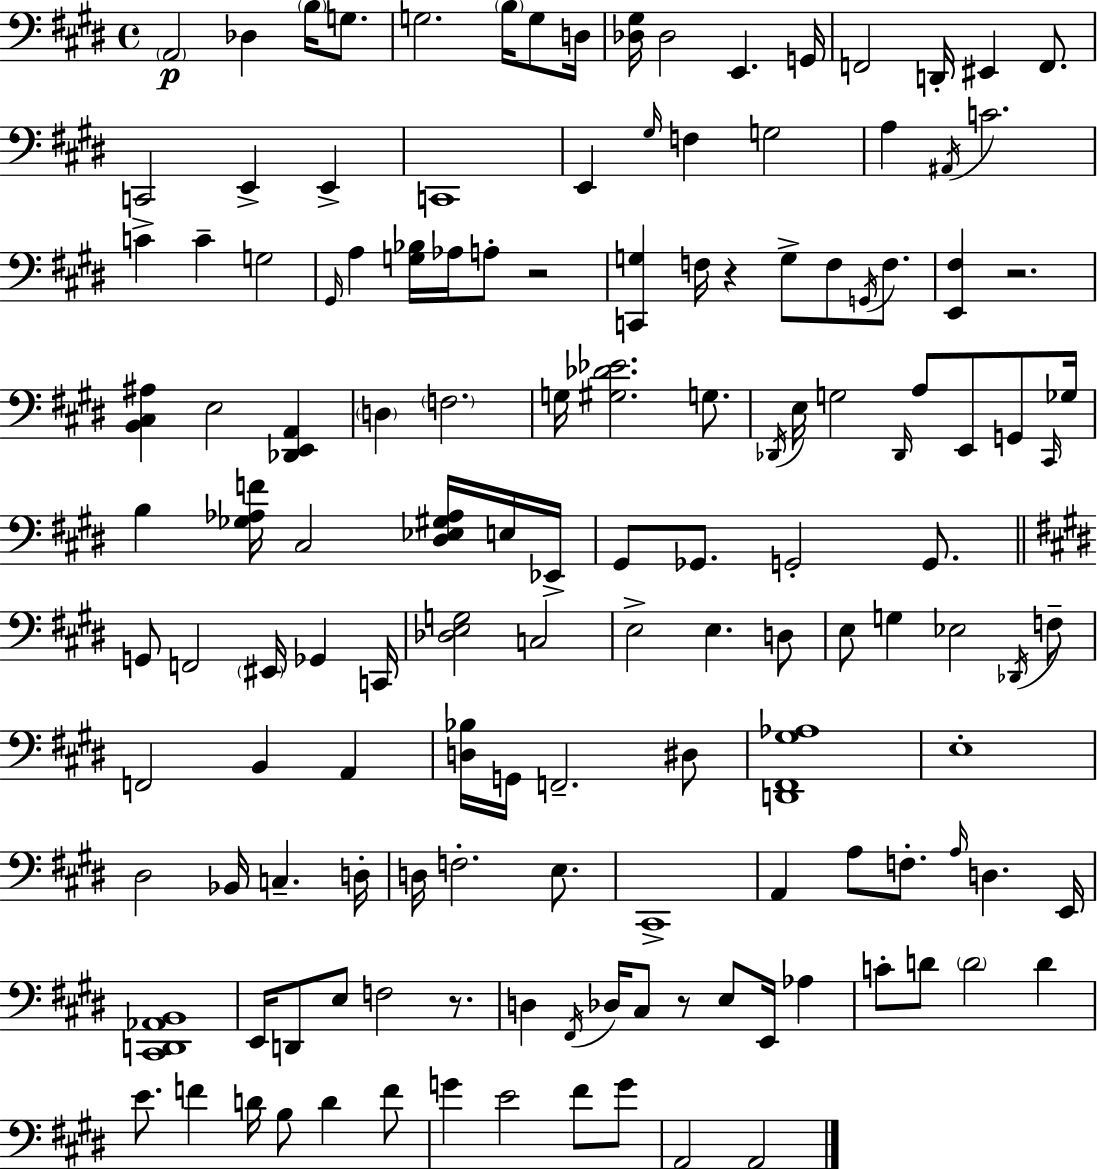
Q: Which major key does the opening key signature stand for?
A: E major